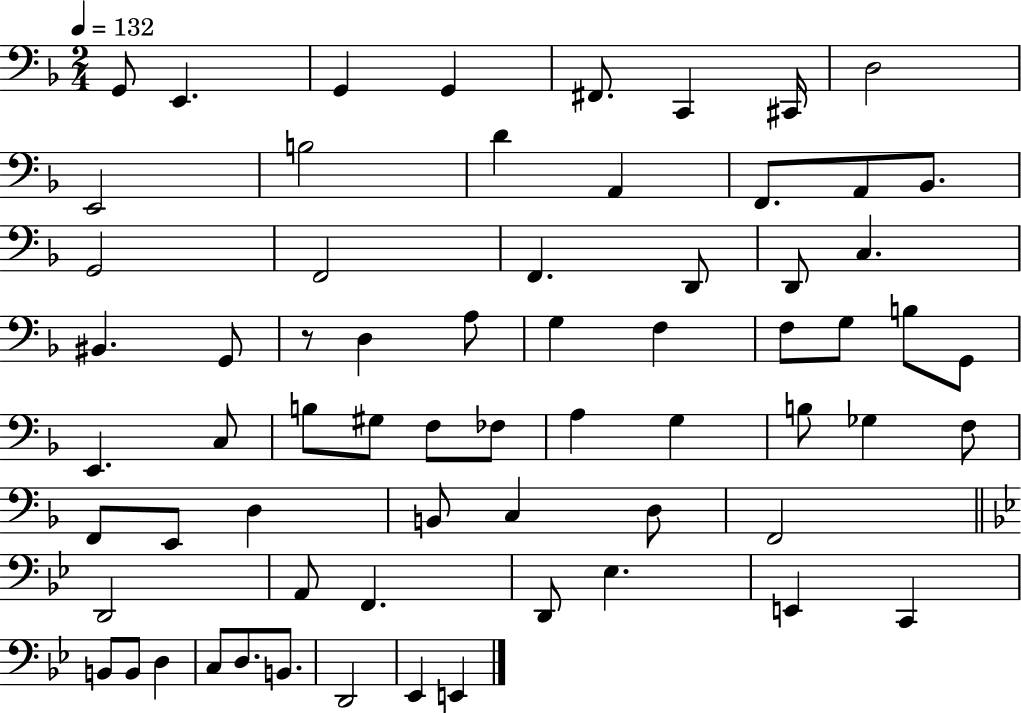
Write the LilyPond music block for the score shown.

{
  \clef bass
  \numericTimeSignature
  \time 2/4
  \key f \major
  \tempo 4 = 132
  g,8 e,4. | g,4 g,4 | fis,8. c,4 cis,16 | d2 | \break e,2 | b2 | d'4 a,4 | f,8. a,8 bes,8. | \break g,2 | f,2 | f,4. d,8 | d,8 c4. | \break bis,4. g,8 | r8 d4 a8 | g4 f4 | f8 g8 b8 g,8 | \break e,4. c8 | b8 gis8 f8 fes8 | a4 g4 | b8 ges4 f8 | \break f,8 e,8 d4 | b,8 c4 d8 | f,2 | \bar "||" \break \key bes \major d,2 | a,8 f,4. | d,8 ees4. | e,4 c,4 | \break b,8 b,8 d4 | c8 d8. b,8. | d,2 | ees,4 e,4 | \break \bar "|."
}